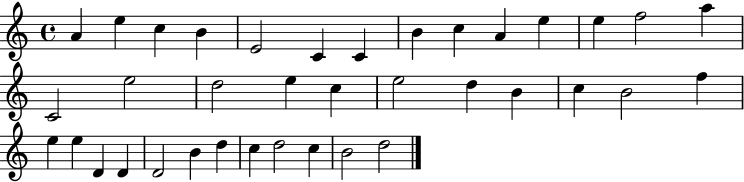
A4/q E5/q C5/q B4/q E4/h C4/q C4/q B4/q C5/q A4/q E5/q E5/q F5/h A5/q C4/h E5/h D5/h E5/q C5/q E5/h D5/q B4/q C5/q B4/h F5/q E5/q E5/q D4/q D4/q D4/h B4/q D5/q C5/q D5/h C5/q B4/h D5/h